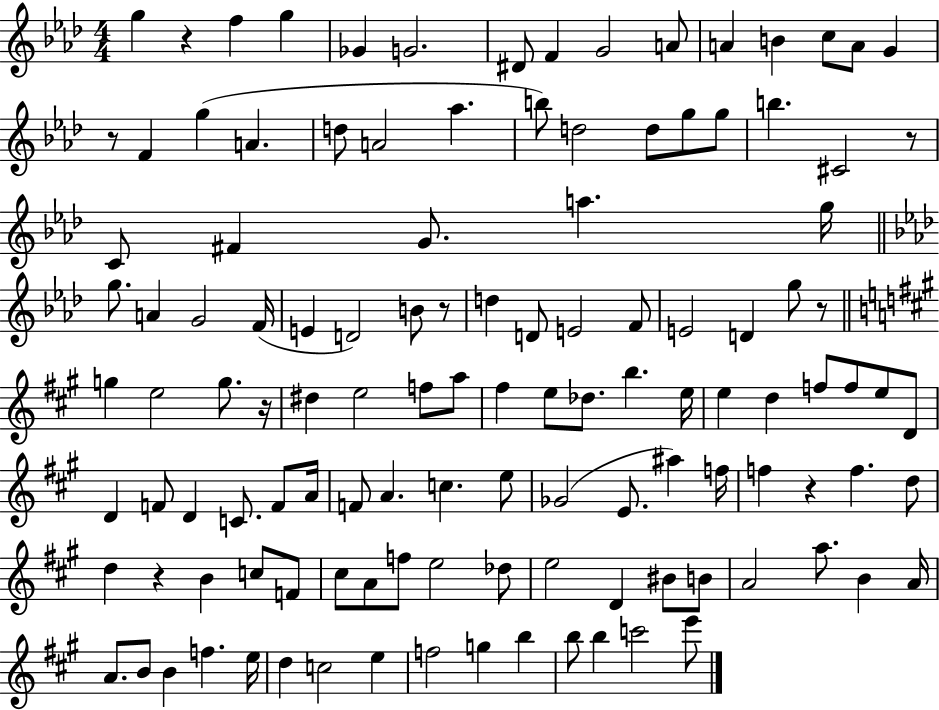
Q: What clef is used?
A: treble